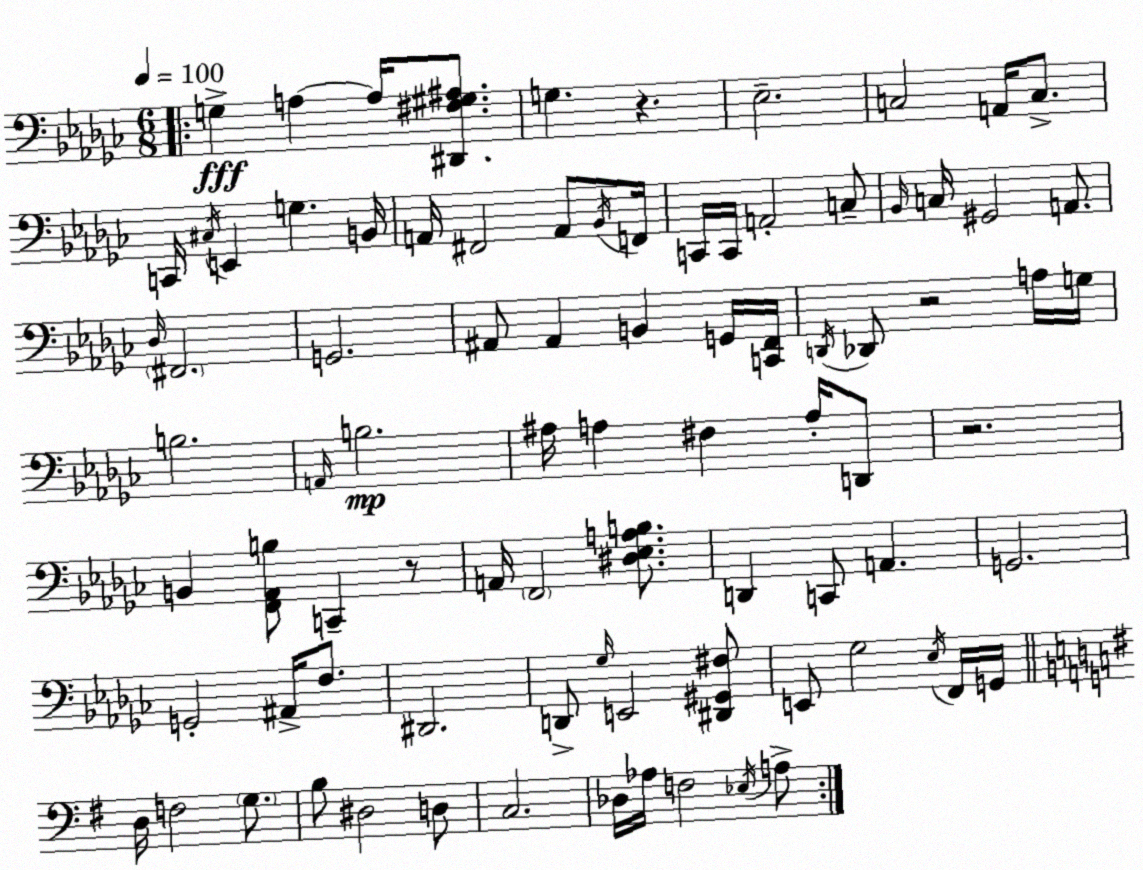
X:1
T:
M:6/8
L:1/8
Q:1/4=100
K:Ebm clef=bass
|: !fff!!accent!=G,2 =A,2- =A,/2 [^D,,^F,^G,^A,]3/2 | =G,3 z3 | !tenuto!E,6 | =C,4 =A,,/2 !accent!=C,3/2 |
=C,,/2 {/^C,/2} =E,,2 =G,3 =B,,/2 | =A,,/2 ^F,,4 =A,, {/B,,/2} =F,,/2 | =C,,/2 =C,,/2 .=A,,4 !tenuto!=C, | {B,,/2} =C,/2 ^G,,4 =A,,3/2 |
{D,/2} ^F,,6 | =G,,6 | ^A,, ^A,,2 =B,,2 =G,,/2 [=C,,F,,]/2 | {/=D,,/2} _D,, z4 =A,/2 =G,/2 |
=B,6 | {=A,,/2} !mp!=B,6 | ^A,/2 =A,2 ^F,2 .=A,/2 =D,, | z6 |
=B,,2 [F,,A,,=B,] !tenuto!=C,,2 z | =A,,/2 F,,4 [^D,E,=A,=B,]3/2 | =D,,2 =C,, =A,,3 | =G,,6 |
.=G,,4 !accent!^A,,/2 F,3/2 | ^D,,6 | !accent!=D,, {G,/2} =E,,4 [^D,,^G,,^F,] | =E,, G,4 {/_E,/2} F,,/2 =G,,/2 ||
K:G clef=bass
D,/2 =F,4 G,3/2 | B, ^D,4 =D, | C,6 | _D,/2 _A,/2 =F,4 {/_E,/2} !accent!=A, :|